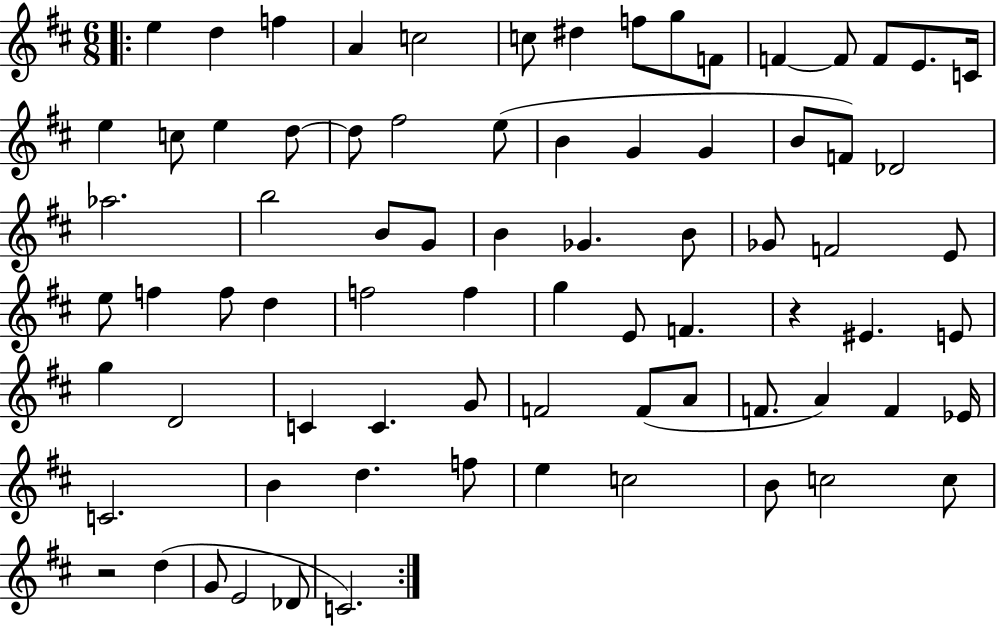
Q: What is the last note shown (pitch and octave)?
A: C4